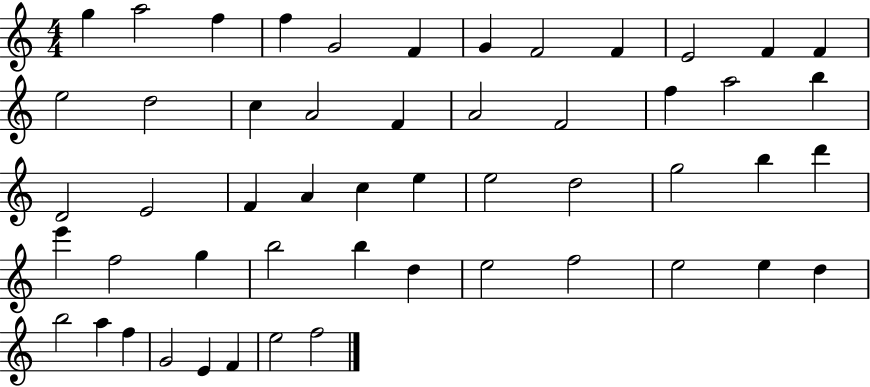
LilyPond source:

{
  \clef treble
  \numericTimeSignature
  \time 4/4
  \key c \major
  g''4 a''2 f''4 | f''4 g'2 f'4 | g'4 f'2 f'4 | e'2 f'4 f'4 | \break e''2 d''2 | c''4 a'2 f'4 | a'2 f'2 | f''4 a''2 b''4 | \break d'2 e'2 | f'4 a'4 c''4 e''4 | e''2 d''2 | g''2 b''4 d'''4 | \break e'''4 f''2 g''4 | b''2 b''4 d''4 | e''2 f''2 | e''2 e''4 d''4 | \break b''2 a''4 f''4 | g'2 e'4 f'4 | e''2 f''2 | \bar "|."
}